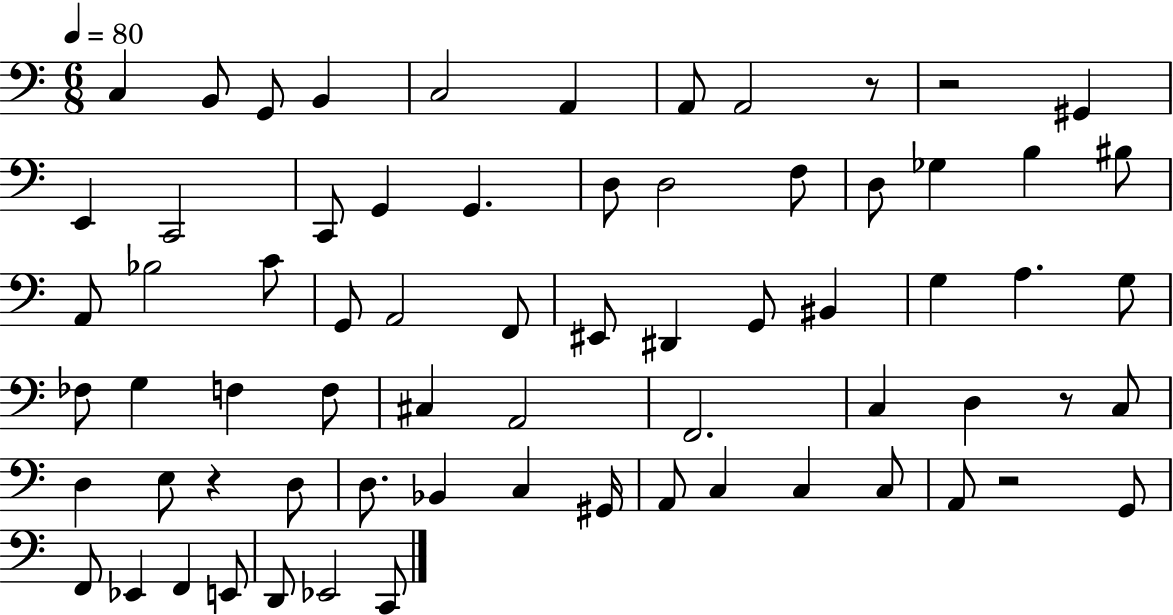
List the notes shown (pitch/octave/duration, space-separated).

C3/q B2/e G2/e B2/q C3/h A2/q A2/e A2/h R/e R/h G#2/q E2/q C2/h C2/e G2/q G2/q. D3/e D3/h F3/e D3/e Gb3/q B3/q B#3/e A2/e Bb3/h C4/e G2/e A2/h F2/e E#2/e D#2/q G2/e B#2/q G3/q A3/q. G3/e Fb3/e G3/q F3/q F3/e C#3/q A2/h F2/h. C3/q D3/q R/e C3/e D3/q E3/e R/q D3/e D3/e. Bb2/q C3/q G#2/s A2/e C3/q C3/q C3/e A2/e R/h G2/e F2/e Eb2/q F2/q E2/e D2/e Eb2/h C2/e